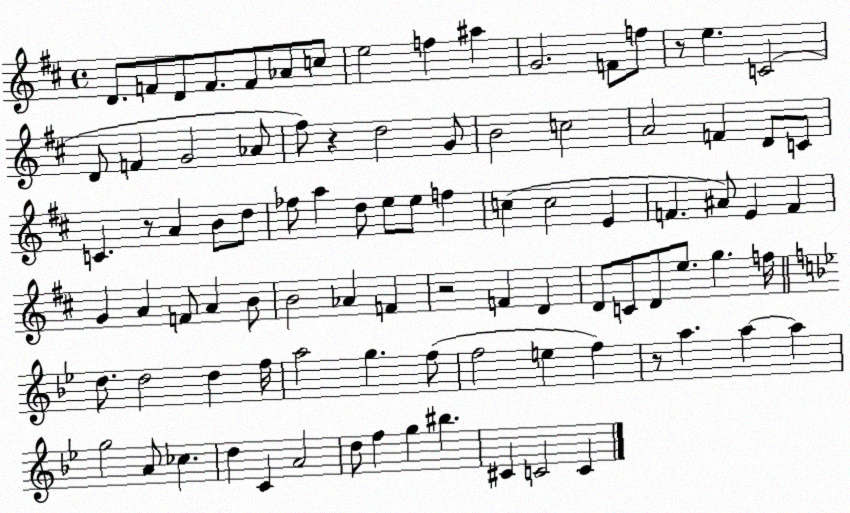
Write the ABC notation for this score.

X:1
T:
M:C
L:1/8
K:D
D3/2 =F D =F3/2 =F _A =c | e4 =f2 ^a2 | G6 =F =f | z e3 (=C4 |
D =F2 G4 _A | f) z2 d4 G | B4 =c4 | A4 =F2 D =C |
=C3 z A2 B d | _f a2 d e e =f2 | (=c2 =c4 E2 | =F3 ^A) E2 =F2 |
G2 A2 =F A2 B | B4 _A2 =F2 | z4 =F2 D2 | D =C D e3/2 g3 =f/2 ||
K:Gm
d3/2 d4 d2 f/2 | a4 g3 (f | f4 =e2 f2) | z a3 a2- a2 |
g4 A _c3 | d2 C2 A4 | d f2 g2 ^b3 | ^C2 =C4 =C2 |]